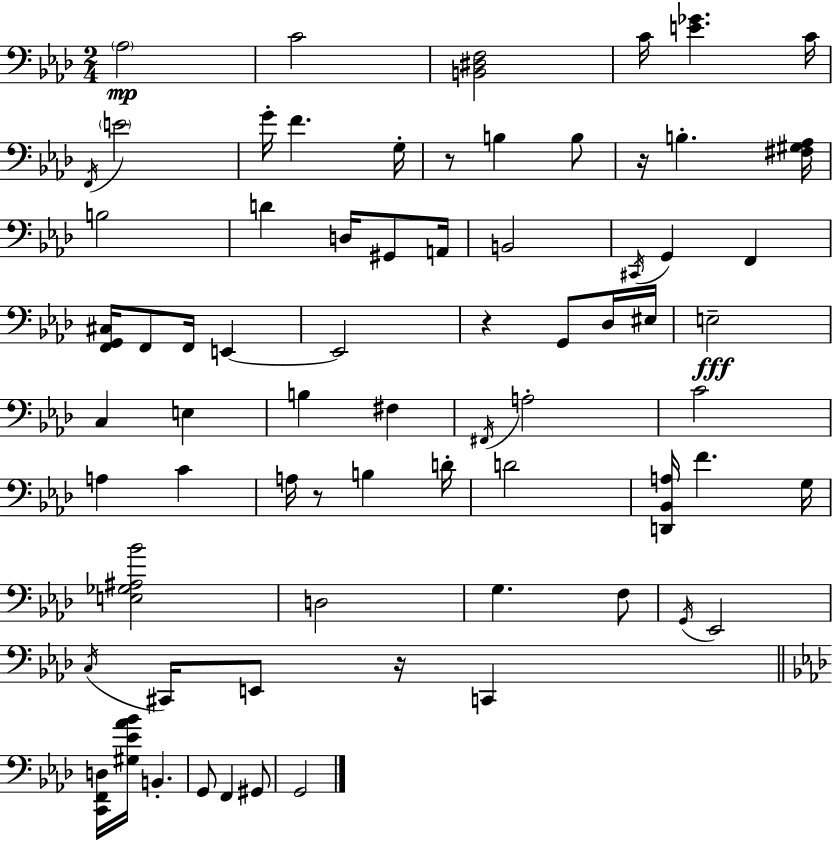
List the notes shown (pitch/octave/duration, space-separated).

Ab3/h C4/h [B2,D#3,F3]/h C4/s [E4,Gb4]/q. C4/s {F2/s} E4/h G4/s F4/q. G3/s R/e B3/q B3/e R/s B3/q. [F#3,G#3,Ab3]/s B3/h D4/q D3/s G#2/e A2/s B2/h {C#2/s} G2/q F2/q [F2,G2,C#3]/s F2/e F2/s E2/q E2/h R/q G2/e Db3/s E#3/s E3/h C3/q E3/q B3/q F#3/q {F#2/s} A3/h C4/h A3/q C4/q A3/s R/e B3/q D4/s D4/h [D2,Bb2,A3]/s F4/q. G3/s [E3,Gb3,A#3,Bb4]/h D3/h G3/q. F3/e {G2/s} Eb2/h {C3/s} C#2/s E2/e R/s C2/q [C2,F2,D3]/s [G#3,Eb4,Ab4,Bb4]/s B2/q. G2/e F2/q G#2/e G2/h